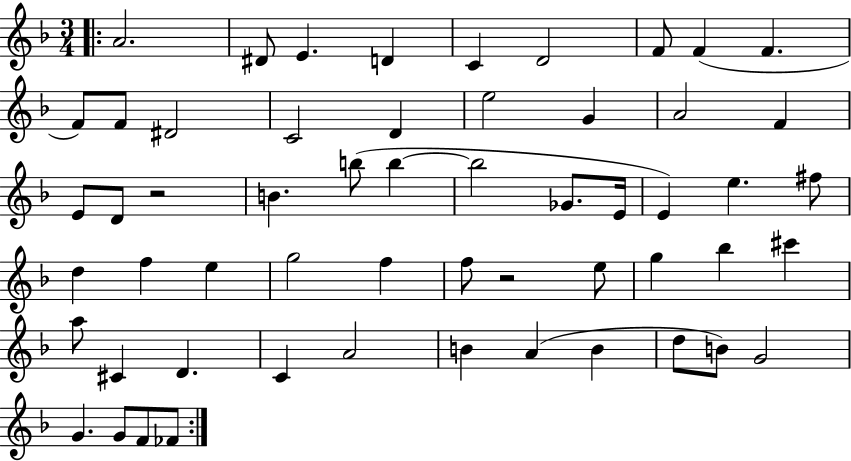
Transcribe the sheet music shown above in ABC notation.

X:1
T:
M:3/4
L:1/8
K:F
|: A6 | ^D E3 =D2 | C2 D4 | F (F2 F3 |
F) F ^D4 | C4 D2 | e4 G2 | A4 F2 |
E D z4 | =B3 (=b =b2- | =b4 _G3/2 E/2 | E2) e3 ^f |
d2 f2 e2 | g4 f2 | f z4 e | g2 b2 ^c'2 |
a ^C2 D3 | C2 A4 | =B2 (A2 =B2 | d =B) G4 |
G3 G F _F :|